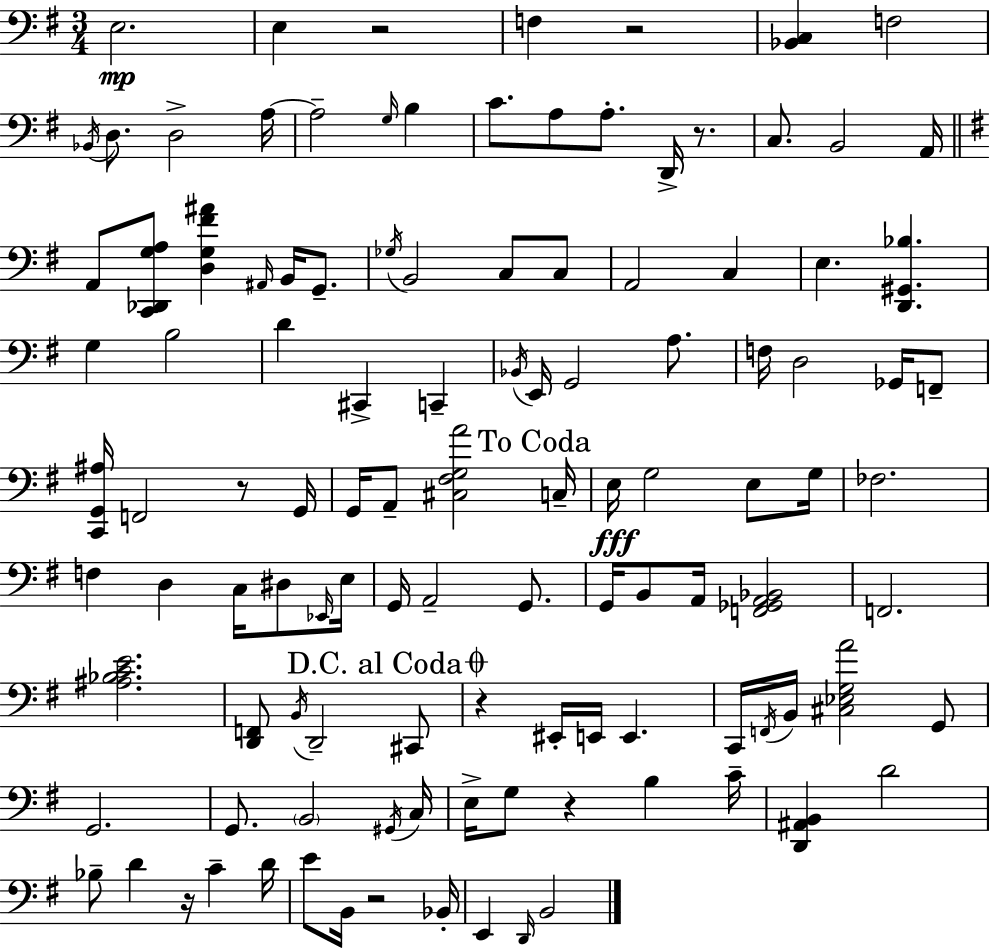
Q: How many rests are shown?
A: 8